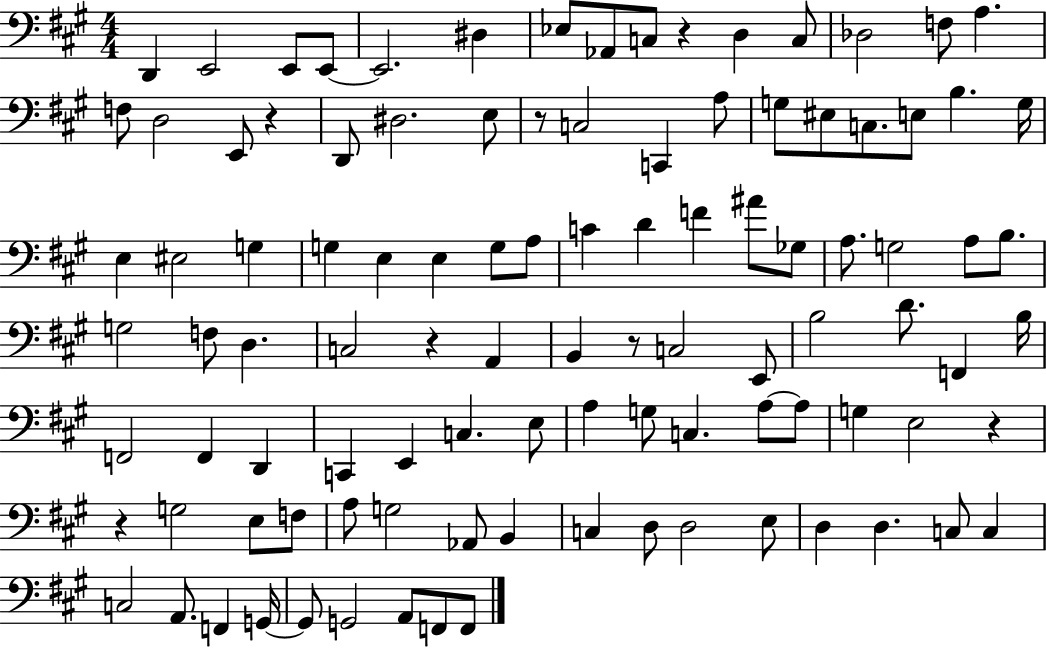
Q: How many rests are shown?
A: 7